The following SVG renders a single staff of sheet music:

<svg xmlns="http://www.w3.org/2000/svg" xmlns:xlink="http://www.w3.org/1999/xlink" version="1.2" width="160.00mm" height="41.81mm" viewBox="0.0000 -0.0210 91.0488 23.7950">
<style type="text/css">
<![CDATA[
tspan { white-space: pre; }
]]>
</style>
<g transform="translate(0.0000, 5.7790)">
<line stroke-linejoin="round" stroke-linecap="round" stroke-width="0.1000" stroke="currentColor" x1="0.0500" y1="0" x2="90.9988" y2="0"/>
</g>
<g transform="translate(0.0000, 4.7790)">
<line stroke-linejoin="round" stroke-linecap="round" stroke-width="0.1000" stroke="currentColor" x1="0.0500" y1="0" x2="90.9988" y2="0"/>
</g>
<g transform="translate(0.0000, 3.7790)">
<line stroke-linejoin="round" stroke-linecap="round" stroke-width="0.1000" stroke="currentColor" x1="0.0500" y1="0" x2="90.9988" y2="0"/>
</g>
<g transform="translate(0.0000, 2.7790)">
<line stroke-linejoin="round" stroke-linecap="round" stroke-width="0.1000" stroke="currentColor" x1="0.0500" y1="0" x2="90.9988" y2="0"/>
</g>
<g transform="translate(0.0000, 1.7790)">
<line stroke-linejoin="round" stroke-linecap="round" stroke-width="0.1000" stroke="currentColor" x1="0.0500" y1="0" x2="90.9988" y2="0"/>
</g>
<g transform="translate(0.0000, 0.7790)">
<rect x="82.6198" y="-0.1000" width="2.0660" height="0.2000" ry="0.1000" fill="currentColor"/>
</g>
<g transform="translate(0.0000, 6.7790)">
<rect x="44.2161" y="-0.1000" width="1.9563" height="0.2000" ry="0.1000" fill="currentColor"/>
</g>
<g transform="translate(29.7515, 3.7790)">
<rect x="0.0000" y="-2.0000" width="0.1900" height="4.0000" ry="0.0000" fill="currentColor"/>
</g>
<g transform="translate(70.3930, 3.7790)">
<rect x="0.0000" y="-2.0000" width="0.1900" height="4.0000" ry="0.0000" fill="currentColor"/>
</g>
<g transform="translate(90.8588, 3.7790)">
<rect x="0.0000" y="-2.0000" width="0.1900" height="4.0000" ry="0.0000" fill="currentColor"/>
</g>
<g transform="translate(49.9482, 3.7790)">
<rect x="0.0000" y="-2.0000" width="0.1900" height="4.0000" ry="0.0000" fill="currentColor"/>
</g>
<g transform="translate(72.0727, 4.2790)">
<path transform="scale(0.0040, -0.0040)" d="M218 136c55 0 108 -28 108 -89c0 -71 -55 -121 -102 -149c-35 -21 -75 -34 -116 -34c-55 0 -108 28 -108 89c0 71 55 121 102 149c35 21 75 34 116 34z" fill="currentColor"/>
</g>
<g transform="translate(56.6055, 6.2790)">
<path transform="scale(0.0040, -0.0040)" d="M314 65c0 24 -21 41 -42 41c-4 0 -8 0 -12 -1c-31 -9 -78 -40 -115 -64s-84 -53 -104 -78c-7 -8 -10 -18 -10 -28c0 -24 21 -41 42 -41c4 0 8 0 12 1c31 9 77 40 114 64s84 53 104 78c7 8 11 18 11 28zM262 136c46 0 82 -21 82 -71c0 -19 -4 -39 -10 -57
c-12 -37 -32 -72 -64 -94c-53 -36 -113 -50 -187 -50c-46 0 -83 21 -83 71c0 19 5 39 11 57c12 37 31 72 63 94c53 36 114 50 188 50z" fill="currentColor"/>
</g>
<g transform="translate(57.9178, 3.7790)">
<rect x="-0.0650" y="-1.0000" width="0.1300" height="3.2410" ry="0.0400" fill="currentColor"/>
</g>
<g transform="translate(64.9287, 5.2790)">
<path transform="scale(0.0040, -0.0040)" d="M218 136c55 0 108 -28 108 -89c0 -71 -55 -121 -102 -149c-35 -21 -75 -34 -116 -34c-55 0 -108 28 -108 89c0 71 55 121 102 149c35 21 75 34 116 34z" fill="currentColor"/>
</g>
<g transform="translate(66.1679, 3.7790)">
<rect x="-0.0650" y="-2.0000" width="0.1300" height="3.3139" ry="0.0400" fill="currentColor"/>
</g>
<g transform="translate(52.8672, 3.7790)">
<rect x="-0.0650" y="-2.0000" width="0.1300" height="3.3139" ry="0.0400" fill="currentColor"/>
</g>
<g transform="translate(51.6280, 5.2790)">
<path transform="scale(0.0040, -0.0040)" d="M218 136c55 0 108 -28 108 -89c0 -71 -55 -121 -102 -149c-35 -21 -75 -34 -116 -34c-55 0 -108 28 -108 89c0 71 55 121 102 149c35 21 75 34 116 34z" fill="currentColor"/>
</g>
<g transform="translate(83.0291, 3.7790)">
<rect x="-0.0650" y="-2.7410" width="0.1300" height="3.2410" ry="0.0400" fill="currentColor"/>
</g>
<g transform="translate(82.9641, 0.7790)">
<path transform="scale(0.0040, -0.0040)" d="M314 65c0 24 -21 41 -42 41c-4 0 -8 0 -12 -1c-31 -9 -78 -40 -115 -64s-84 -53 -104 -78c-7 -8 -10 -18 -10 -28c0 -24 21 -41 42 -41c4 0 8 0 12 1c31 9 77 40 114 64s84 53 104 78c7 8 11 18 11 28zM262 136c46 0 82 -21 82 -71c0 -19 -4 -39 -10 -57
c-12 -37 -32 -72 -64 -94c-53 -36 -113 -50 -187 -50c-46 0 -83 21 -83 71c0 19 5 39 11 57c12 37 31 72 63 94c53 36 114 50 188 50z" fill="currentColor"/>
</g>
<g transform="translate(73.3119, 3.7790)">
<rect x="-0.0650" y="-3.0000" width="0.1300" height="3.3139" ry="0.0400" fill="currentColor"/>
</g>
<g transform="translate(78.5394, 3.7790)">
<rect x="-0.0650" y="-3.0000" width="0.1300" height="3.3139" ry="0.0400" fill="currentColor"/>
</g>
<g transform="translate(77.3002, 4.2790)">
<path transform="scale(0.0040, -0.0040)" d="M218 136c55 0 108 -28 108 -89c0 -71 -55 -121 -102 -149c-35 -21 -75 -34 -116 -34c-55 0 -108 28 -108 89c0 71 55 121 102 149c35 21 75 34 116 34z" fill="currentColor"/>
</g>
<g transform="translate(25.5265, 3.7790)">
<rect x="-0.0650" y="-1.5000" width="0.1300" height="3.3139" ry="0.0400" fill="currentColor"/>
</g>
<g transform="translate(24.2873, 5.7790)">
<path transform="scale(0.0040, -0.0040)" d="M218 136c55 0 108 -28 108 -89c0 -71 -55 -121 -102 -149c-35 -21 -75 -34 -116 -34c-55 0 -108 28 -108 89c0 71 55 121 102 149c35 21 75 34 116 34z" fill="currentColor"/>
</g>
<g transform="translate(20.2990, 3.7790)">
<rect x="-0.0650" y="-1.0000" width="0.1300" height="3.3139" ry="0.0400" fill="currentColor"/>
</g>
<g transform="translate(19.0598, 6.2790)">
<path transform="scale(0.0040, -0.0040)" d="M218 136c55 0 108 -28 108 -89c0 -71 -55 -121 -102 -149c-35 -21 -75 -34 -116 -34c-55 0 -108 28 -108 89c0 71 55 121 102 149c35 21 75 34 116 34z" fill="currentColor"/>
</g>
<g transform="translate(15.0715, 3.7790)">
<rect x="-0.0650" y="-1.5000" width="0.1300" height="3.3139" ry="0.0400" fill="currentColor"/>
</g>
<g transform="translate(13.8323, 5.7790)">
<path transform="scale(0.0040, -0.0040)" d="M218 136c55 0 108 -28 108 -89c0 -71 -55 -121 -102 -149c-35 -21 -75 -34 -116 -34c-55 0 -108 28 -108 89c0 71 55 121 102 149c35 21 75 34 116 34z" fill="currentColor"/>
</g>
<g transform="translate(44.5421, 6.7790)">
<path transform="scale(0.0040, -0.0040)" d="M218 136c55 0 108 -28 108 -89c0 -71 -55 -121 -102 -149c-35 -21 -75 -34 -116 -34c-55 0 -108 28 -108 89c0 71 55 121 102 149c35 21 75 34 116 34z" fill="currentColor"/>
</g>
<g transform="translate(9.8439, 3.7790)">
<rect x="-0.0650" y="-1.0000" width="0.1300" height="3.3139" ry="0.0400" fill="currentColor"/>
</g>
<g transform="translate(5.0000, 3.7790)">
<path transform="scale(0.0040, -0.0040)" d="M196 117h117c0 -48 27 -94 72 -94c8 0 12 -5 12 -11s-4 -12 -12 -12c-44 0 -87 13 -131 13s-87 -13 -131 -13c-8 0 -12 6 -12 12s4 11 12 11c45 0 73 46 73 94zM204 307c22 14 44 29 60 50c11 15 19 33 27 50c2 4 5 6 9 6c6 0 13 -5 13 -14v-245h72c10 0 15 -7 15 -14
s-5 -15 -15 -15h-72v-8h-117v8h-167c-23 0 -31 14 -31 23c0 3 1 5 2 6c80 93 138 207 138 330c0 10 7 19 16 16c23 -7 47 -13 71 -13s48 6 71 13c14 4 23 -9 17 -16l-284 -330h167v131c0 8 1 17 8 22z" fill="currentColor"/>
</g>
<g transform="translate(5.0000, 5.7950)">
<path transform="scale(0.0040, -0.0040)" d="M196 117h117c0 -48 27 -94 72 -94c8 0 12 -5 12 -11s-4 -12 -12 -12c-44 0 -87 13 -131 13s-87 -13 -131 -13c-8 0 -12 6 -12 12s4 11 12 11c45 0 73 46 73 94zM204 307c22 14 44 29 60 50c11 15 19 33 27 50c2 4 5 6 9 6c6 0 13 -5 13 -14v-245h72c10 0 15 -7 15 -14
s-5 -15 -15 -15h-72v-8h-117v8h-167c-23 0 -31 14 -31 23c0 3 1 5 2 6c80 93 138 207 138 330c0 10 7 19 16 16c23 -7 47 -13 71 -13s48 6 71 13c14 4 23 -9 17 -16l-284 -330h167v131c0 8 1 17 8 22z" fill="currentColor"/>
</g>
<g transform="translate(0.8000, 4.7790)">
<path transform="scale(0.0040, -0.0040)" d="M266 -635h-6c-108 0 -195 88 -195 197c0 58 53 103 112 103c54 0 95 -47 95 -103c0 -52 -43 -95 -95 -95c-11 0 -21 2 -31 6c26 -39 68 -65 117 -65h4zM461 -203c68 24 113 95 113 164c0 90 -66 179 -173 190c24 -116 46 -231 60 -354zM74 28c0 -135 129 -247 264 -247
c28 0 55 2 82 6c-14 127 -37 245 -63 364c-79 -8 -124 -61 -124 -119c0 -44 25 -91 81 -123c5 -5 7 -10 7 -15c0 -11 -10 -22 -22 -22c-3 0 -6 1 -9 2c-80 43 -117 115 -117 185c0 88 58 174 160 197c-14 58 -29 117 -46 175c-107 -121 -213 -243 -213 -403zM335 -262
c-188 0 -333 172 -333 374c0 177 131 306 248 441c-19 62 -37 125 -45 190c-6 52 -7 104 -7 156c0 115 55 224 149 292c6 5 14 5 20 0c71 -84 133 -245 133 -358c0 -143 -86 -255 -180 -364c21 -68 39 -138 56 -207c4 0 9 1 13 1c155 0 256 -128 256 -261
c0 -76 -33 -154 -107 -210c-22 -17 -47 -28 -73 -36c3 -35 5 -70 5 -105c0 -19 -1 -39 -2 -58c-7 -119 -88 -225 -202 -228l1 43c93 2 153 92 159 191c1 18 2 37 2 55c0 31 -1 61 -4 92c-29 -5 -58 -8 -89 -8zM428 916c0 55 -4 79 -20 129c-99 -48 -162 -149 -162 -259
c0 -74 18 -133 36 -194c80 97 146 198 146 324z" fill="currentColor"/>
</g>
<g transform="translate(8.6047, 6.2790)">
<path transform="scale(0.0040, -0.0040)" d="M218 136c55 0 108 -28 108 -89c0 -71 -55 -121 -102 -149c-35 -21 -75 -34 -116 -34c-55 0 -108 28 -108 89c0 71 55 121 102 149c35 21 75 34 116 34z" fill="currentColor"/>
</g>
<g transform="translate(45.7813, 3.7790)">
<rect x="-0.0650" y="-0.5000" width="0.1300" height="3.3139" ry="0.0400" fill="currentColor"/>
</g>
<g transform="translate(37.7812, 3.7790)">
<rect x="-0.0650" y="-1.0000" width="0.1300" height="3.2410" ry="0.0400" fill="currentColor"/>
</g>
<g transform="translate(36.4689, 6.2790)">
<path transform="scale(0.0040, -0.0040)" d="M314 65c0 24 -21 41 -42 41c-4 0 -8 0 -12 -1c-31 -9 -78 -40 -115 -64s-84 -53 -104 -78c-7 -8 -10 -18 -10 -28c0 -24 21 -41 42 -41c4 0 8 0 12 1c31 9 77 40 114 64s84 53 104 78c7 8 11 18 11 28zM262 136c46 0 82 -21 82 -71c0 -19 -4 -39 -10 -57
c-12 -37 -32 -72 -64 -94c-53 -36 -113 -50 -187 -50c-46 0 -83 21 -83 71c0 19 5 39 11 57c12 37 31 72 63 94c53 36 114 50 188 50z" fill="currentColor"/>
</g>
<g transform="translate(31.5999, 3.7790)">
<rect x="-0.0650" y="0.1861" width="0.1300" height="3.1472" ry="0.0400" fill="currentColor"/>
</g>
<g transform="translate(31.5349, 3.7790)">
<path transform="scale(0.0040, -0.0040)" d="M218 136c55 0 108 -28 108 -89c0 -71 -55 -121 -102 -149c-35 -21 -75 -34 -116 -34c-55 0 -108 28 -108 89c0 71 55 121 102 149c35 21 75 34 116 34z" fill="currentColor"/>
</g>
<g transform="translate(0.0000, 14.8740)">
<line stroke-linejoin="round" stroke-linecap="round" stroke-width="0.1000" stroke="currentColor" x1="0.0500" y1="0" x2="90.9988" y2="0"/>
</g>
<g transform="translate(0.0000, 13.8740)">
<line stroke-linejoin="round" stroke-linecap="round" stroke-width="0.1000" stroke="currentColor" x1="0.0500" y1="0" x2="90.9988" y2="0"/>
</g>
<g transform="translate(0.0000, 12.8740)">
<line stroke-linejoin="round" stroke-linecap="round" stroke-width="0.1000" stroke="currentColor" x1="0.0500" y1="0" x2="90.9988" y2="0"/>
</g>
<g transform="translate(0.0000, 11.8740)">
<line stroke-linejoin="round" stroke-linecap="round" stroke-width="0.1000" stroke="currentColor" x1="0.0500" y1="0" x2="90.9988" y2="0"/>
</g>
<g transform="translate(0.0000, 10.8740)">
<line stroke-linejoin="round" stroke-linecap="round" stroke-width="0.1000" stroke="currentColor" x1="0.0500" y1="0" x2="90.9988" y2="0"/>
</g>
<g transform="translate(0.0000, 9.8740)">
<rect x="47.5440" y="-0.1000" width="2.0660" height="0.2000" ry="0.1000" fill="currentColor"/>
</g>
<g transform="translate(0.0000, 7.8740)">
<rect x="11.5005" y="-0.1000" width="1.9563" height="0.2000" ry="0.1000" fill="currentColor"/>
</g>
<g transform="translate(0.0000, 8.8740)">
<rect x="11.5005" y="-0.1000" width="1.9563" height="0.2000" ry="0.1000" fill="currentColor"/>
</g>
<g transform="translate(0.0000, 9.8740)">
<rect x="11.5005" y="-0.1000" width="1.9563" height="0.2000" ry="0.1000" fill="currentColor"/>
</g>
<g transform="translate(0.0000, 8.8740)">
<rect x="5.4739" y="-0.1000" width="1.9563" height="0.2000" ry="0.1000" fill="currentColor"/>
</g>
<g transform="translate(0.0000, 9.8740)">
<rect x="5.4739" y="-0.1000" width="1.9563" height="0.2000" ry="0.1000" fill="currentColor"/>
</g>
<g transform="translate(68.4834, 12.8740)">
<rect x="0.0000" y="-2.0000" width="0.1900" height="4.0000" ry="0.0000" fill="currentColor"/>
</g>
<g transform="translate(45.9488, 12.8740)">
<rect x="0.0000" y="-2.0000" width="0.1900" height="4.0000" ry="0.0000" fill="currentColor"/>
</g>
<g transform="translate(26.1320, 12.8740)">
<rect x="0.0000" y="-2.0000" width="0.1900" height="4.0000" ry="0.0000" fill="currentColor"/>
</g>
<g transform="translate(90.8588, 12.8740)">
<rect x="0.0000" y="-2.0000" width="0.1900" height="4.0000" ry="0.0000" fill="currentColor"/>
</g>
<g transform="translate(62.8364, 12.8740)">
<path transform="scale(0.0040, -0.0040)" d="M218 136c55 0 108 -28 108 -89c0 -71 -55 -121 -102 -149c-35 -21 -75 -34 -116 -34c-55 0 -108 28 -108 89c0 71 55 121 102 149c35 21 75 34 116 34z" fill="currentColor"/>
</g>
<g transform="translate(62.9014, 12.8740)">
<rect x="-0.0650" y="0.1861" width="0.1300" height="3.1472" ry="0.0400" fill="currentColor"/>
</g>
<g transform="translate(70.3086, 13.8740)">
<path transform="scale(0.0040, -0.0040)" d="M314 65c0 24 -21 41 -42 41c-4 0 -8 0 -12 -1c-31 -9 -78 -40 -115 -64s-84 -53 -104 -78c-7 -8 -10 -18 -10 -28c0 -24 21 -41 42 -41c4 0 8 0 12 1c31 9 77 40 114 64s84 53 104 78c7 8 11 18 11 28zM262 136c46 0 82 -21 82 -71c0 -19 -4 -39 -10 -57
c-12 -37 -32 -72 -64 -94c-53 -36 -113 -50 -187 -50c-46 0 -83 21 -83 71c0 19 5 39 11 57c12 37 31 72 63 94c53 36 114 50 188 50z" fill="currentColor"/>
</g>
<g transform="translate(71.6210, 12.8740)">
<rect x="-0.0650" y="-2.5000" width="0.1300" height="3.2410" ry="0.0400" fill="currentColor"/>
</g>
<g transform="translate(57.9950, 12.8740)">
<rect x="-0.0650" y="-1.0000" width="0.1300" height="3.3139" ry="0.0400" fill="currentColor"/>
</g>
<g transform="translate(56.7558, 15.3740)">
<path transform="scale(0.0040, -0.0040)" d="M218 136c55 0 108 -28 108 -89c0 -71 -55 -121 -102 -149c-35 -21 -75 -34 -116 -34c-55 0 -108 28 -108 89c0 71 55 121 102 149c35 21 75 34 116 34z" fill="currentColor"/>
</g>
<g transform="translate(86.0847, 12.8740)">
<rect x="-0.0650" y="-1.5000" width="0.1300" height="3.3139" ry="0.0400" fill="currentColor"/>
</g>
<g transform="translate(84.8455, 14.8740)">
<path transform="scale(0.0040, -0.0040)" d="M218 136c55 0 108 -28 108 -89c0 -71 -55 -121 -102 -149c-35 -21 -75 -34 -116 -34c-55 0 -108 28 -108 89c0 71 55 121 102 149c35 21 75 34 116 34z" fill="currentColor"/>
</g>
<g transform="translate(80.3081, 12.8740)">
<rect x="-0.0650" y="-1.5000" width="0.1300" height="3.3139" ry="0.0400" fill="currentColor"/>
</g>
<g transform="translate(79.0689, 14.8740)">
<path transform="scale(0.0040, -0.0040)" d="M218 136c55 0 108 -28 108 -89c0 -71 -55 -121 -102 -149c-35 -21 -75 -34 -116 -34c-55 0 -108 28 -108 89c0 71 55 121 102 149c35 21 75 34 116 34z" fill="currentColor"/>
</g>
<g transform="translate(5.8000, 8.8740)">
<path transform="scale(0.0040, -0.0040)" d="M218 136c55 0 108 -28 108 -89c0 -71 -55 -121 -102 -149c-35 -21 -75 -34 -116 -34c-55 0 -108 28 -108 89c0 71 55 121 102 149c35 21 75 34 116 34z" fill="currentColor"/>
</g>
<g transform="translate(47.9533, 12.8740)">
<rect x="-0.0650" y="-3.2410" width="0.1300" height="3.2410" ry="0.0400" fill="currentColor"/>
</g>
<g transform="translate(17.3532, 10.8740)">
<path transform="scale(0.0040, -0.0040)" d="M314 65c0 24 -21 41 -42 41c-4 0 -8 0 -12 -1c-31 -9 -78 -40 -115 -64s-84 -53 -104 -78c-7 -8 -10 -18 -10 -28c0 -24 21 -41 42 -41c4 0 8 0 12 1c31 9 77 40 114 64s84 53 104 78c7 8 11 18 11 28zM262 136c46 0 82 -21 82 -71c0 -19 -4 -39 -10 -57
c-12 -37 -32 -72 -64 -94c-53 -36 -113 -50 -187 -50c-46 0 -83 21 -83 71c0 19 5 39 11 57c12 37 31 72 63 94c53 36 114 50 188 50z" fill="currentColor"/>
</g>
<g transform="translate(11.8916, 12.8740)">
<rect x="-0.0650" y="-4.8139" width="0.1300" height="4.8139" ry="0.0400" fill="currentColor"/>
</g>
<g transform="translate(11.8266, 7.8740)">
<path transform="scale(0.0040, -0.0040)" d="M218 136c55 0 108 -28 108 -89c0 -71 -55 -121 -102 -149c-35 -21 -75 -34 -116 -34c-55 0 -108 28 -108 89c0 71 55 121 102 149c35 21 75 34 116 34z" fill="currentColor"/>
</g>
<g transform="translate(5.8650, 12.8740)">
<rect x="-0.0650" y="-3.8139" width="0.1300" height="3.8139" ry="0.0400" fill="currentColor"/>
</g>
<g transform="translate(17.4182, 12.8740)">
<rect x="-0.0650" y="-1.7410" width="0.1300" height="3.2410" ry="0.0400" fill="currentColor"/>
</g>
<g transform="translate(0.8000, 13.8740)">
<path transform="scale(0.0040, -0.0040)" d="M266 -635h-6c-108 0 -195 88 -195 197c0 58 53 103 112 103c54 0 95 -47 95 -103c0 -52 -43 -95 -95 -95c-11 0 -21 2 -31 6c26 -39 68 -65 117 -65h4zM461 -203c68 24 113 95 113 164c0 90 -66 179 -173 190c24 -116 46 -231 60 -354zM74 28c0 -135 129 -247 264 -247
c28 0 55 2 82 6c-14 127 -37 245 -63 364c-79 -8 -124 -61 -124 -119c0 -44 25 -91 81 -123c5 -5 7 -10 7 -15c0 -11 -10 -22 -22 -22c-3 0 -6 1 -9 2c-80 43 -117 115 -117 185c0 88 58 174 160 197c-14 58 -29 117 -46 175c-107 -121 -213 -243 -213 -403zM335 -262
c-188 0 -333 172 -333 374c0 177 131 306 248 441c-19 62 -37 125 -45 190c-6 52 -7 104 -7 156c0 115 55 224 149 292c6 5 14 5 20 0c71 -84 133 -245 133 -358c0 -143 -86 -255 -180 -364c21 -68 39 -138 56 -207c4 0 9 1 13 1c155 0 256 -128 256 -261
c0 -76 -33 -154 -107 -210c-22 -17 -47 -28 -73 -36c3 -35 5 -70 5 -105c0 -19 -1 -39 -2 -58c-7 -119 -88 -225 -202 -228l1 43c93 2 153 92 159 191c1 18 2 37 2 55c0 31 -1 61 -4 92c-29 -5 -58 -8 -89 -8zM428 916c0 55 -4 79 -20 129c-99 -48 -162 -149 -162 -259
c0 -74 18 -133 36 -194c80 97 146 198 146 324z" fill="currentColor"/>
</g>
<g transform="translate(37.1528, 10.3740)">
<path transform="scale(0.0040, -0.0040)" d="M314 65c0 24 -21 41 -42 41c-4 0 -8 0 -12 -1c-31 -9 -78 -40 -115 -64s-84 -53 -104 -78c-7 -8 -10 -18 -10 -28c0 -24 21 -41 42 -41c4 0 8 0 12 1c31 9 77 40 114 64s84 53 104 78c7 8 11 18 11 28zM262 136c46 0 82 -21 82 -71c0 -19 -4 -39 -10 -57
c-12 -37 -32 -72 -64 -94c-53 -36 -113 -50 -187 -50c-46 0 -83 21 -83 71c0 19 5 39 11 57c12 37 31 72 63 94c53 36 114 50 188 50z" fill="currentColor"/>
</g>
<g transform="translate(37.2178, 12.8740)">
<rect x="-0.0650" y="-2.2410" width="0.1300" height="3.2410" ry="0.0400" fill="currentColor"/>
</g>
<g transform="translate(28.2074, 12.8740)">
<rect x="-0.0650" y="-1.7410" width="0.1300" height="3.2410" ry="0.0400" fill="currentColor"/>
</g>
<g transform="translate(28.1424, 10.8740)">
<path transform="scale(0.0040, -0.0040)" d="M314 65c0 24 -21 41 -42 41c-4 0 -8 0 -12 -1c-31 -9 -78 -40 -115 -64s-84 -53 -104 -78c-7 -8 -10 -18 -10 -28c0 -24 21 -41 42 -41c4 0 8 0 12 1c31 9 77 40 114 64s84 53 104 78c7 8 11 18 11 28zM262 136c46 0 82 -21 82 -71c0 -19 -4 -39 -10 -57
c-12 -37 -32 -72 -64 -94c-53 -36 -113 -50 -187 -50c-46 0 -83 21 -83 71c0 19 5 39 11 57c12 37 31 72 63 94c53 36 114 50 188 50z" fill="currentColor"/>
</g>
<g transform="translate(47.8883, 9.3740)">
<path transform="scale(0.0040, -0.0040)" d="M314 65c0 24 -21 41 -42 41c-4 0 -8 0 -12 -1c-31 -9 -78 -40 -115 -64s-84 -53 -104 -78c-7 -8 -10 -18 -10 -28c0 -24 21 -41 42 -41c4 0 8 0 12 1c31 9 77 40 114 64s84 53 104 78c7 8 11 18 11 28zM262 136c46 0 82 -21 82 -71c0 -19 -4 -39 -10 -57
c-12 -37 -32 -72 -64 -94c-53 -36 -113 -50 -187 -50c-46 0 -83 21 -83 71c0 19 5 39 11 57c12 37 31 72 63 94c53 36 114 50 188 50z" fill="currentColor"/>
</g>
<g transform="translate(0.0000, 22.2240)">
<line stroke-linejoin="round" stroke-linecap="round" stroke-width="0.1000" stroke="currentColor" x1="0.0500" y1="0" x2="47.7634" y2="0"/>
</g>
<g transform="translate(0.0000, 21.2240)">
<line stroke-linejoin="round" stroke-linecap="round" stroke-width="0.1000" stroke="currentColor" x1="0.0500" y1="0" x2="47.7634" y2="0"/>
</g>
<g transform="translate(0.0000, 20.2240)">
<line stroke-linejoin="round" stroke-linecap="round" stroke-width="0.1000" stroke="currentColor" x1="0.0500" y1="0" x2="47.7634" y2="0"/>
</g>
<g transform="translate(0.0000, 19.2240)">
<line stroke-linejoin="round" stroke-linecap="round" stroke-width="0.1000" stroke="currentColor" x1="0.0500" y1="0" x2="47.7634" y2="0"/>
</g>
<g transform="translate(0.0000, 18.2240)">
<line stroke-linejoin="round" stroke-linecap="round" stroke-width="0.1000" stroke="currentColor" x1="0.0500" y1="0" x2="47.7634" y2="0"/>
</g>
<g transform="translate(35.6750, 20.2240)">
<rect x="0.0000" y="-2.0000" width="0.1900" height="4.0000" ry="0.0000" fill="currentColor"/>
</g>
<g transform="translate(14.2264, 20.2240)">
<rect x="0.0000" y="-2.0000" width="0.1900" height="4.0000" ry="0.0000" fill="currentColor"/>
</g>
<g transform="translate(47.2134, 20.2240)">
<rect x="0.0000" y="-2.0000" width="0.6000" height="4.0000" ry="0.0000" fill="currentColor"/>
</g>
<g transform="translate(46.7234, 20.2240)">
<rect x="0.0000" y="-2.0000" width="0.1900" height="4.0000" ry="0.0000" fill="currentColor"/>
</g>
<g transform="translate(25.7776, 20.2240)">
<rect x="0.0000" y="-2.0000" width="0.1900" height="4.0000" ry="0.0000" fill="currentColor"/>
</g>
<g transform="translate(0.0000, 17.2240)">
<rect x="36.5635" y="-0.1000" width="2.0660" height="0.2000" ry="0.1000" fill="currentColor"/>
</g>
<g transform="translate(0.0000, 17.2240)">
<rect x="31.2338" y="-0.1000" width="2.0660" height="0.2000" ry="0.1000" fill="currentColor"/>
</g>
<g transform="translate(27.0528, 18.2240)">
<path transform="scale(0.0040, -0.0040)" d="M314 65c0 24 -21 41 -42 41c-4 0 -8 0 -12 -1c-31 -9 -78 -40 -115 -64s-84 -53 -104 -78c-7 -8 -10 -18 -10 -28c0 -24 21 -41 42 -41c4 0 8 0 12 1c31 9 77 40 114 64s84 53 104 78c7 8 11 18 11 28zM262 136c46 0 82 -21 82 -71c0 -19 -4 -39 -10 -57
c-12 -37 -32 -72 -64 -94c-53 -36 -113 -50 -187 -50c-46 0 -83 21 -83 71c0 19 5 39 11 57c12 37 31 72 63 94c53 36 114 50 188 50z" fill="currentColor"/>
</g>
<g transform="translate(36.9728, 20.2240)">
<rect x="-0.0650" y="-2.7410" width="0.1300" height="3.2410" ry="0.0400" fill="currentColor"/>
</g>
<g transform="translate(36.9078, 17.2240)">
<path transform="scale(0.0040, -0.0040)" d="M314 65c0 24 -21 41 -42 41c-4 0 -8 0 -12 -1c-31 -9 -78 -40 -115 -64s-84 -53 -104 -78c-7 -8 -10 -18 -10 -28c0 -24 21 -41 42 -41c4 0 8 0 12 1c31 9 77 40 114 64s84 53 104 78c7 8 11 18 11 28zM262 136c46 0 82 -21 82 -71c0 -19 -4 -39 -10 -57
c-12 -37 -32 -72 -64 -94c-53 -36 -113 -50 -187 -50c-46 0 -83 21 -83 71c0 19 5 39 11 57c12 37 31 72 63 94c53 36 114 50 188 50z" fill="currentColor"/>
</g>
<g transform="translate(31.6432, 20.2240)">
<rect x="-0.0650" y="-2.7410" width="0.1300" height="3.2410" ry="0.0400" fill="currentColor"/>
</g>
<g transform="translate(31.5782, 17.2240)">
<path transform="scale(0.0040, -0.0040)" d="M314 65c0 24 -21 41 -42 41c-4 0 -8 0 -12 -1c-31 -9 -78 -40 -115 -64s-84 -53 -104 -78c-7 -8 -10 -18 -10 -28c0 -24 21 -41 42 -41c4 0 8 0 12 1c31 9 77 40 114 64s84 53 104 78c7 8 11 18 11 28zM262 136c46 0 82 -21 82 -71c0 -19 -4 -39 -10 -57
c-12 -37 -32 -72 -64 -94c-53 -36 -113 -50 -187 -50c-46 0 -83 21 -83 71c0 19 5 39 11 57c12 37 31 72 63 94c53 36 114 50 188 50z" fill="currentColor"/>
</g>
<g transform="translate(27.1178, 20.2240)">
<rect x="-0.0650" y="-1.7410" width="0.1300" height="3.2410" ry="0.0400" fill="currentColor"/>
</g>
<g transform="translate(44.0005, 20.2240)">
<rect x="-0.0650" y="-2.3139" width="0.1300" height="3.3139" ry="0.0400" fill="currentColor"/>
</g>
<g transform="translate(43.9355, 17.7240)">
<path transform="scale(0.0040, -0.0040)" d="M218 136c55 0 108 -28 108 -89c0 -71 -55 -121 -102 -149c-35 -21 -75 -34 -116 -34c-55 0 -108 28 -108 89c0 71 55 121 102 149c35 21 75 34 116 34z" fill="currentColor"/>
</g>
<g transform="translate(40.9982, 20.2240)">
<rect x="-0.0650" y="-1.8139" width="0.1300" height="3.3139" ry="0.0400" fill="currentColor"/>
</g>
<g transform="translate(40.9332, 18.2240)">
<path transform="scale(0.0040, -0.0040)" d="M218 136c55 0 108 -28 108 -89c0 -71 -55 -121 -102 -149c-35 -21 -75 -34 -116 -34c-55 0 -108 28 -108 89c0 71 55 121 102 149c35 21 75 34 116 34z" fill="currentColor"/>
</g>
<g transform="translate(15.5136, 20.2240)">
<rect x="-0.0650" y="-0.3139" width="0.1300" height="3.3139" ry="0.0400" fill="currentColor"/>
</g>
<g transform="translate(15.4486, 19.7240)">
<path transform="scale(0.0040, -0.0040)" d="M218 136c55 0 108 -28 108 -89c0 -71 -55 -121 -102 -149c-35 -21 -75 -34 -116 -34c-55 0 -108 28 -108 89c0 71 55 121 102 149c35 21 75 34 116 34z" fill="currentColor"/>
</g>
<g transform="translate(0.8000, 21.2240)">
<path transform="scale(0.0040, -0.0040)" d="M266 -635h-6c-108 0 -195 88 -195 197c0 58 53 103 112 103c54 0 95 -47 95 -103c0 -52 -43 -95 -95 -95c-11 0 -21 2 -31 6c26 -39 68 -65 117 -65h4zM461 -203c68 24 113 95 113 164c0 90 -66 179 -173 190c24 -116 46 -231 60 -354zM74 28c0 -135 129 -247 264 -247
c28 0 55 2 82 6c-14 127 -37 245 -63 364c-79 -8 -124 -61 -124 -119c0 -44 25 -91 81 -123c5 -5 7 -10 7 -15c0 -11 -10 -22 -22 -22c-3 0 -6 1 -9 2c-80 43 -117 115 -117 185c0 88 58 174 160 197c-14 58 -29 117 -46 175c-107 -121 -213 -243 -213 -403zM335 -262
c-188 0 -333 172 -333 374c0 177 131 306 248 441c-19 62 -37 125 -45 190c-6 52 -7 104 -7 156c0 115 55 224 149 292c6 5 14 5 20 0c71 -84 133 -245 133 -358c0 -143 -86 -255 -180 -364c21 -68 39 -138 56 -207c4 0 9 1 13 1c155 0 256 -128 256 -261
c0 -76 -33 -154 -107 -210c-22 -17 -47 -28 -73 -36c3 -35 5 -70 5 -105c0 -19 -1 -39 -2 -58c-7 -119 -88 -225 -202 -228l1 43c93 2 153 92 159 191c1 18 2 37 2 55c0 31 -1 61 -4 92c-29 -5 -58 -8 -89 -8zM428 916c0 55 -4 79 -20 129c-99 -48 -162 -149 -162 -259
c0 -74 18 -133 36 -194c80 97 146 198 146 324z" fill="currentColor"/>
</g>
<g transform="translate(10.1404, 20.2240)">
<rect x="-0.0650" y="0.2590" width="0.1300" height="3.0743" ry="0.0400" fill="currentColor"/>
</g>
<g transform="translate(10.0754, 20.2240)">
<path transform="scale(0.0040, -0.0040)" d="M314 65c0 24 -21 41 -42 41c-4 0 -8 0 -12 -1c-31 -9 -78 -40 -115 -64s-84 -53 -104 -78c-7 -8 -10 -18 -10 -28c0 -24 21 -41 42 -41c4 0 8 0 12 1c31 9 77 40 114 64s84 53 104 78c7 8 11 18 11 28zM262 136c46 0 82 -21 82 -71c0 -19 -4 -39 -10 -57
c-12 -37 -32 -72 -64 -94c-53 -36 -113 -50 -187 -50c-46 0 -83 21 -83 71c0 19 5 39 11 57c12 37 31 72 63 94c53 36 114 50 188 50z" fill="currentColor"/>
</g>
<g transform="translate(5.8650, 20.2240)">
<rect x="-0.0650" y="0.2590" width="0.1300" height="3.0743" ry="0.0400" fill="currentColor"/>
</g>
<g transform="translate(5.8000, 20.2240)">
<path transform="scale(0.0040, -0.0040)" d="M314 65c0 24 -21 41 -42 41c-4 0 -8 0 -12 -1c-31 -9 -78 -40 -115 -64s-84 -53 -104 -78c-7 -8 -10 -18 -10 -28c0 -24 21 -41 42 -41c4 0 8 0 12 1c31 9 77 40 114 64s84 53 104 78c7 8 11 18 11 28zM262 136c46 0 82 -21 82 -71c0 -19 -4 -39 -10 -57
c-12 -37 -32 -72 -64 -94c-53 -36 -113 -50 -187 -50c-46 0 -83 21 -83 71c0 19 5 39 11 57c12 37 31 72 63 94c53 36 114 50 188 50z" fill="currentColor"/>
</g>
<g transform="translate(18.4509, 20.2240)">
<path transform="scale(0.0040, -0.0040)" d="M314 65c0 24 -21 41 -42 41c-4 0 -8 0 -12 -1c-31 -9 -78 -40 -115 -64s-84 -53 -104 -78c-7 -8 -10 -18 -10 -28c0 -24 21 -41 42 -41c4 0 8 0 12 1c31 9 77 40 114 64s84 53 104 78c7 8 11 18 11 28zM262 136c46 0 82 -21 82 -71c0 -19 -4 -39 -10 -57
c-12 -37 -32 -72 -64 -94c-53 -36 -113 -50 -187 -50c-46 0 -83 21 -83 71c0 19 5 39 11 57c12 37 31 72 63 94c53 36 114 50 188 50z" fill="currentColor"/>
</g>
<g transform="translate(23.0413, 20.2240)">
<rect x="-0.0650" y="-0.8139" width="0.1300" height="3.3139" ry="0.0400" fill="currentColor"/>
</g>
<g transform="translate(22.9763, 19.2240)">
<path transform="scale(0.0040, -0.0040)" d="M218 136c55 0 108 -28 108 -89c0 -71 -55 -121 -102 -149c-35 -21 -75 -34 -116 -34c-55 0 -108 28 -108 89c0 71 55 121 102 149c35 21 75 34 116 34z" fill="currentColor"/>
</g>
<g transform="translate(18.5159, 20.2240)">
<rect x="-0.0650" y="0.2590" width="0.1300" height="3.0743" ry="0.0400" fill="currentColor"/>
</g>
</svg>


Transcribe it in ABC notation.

X:1
T:
M:4/4
L:1/8
K:C
D2 E2 D2 E2 | B2 D4 C2 | F2 D4 F2 | A2 A2 a4 |
c'2 e'2 f4 | f4 g4 | b4 D2 B2 | G4 E2 E2 |
B4 B4 | c2 B4 d2 | f4 a4 | a4 f2 g2 |]